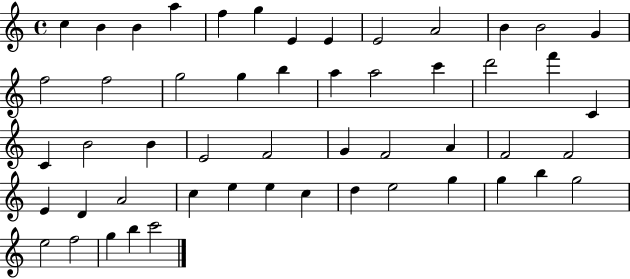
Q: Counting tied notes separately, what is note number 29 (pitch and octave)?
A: F4